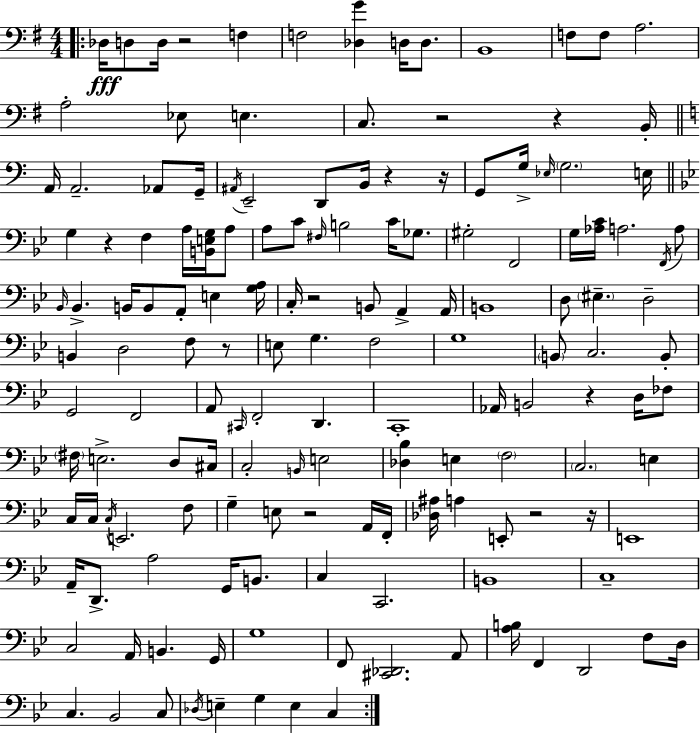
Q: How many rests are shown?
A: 12